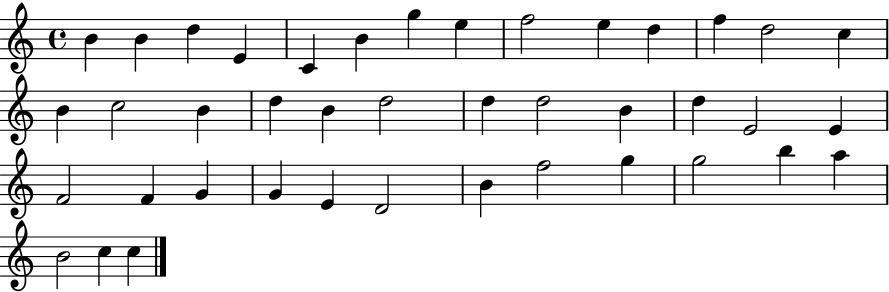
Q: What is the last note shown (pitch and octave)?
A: C5